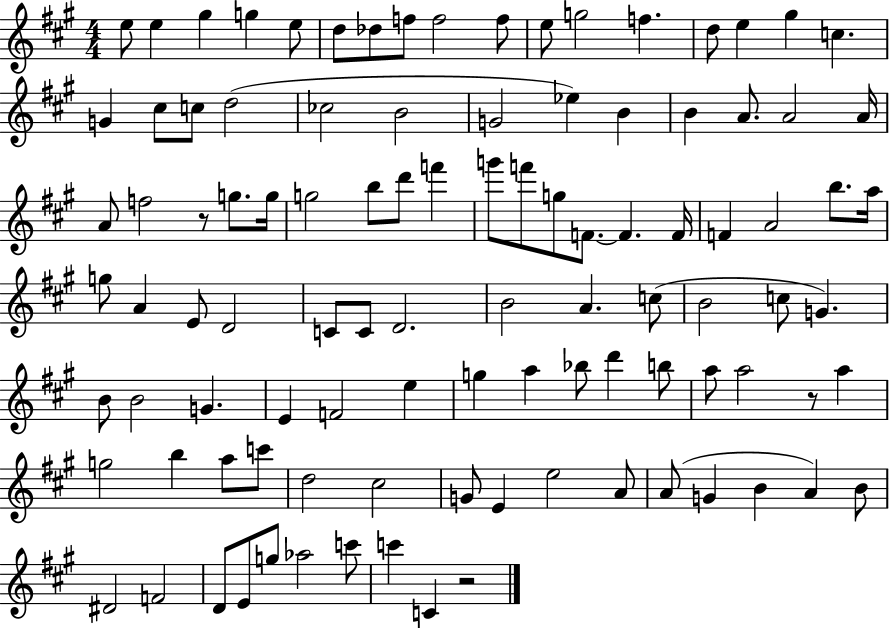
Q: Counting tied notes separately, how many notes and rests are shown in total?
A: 102